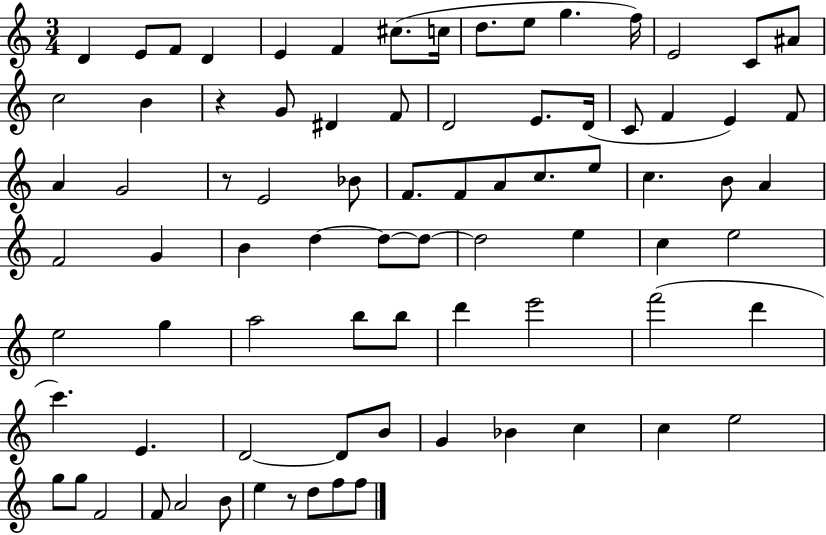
X:1
T:
M:3/4
L:1/8
K:C
D2 E F D2 | E2 F2 (^c3/2 =c/2 | d3/2 e g3 f/2) | E4 C ^A |
c4 B2 | z2 G ^D2 F | D4 E3/2 (D/2 | C F2 E2) F |
A2 G4 | z E4 _B | F3/2 F A c3/2 e | c3 B A2 |
F4 G2 | B2 d2- d- d- | d4 e2 | c2 e4 |
e4 g2 | a4 b b | d'2 e'4 | (f'4 d'2 |
c'3) E3 | D4- D B | G2 _B2 c2 | c2 e4 |
g g F4 | F A4 B | e2 z d f f |]